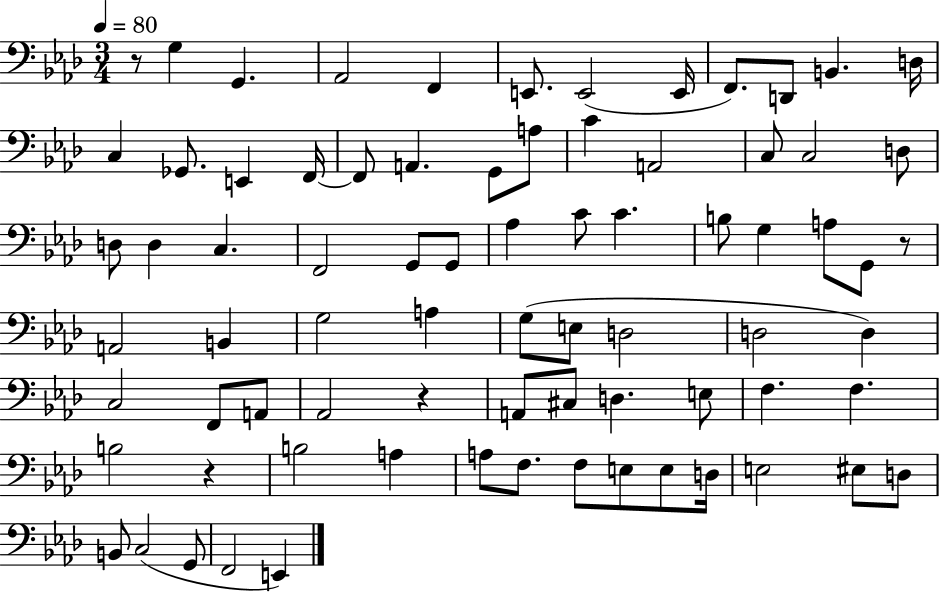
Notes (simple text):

R/e G3/q G2/q. Ab2/h F2/q E2/e. E2/h E2/s F2/e. D2/e B2/q. D3/s C3/q Gb2/e. E2/q F2/s F2/e A2/q. G2/e A3/e C4/q A2/h C3/e C3/h D3/e D3/e D3/q C3/q. F2/h G2/e G2/e Ab3/q C4/e C4/q. B3/e G3/q A3/e G2/e R/e A2/h B2/q G3/h A3/q G3/e E3/e D3/h D3/h D3/q C3/h F2/e A2/e Ab2/h R/q A2/e C#3/e D3/q. E3/e F3/q. F3/q. B3/h R/q B3/h A3/q A3/e F3/e. F3/e E3/e E3/e D3/s E3/h E#3/e D3/e B2/e C3/h G2/e F2/h E2/q